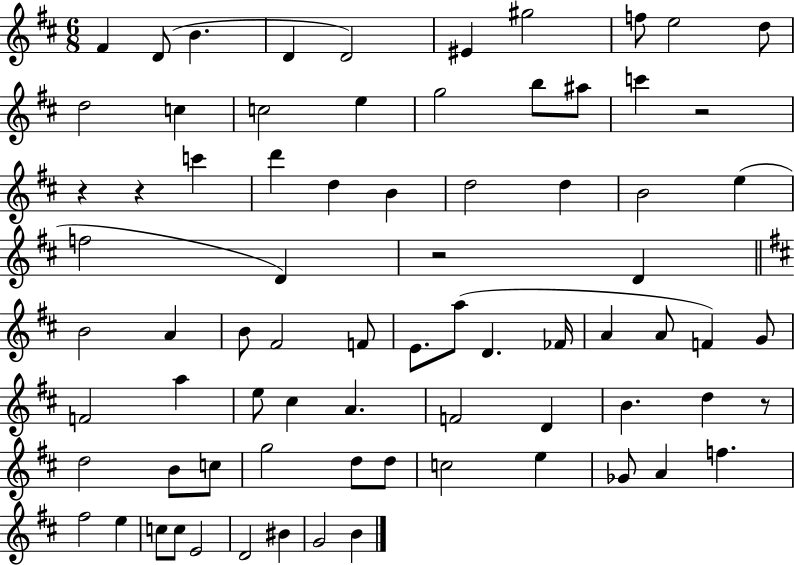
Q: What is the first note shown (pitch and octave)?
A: F#4